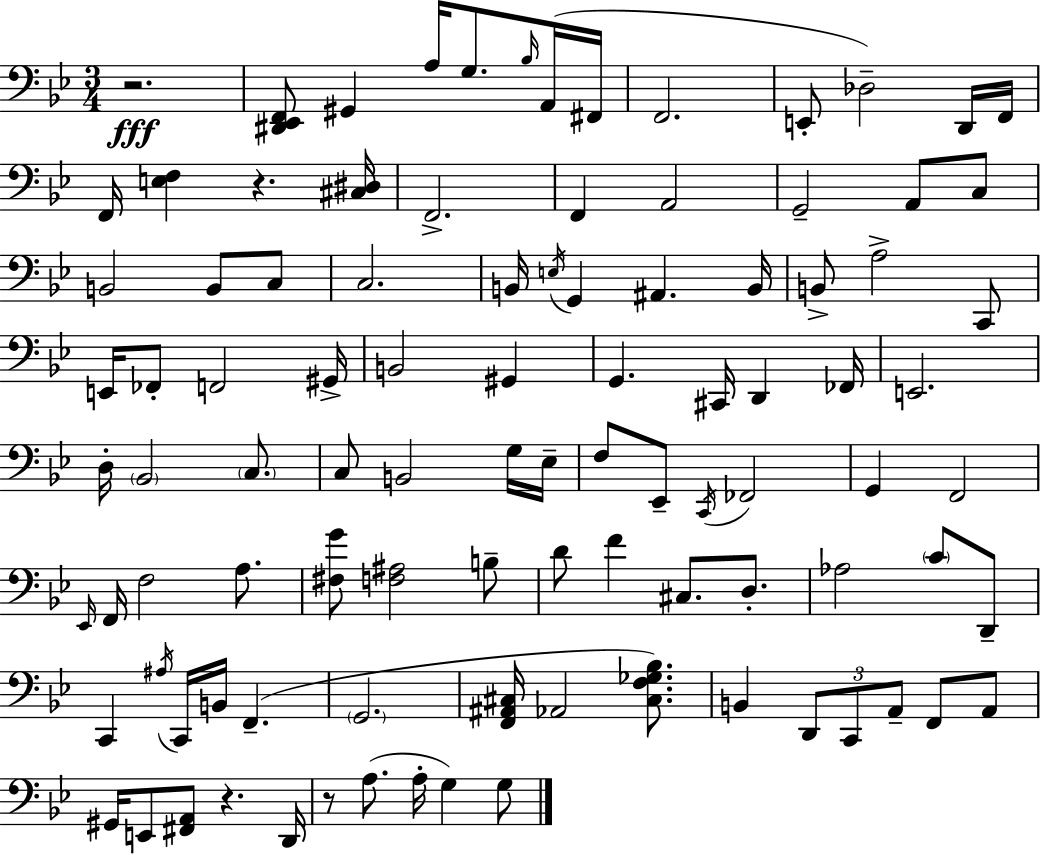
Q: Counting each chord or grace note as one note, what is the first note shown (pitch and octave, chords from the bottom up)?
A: [D#2,Eb2,F2]